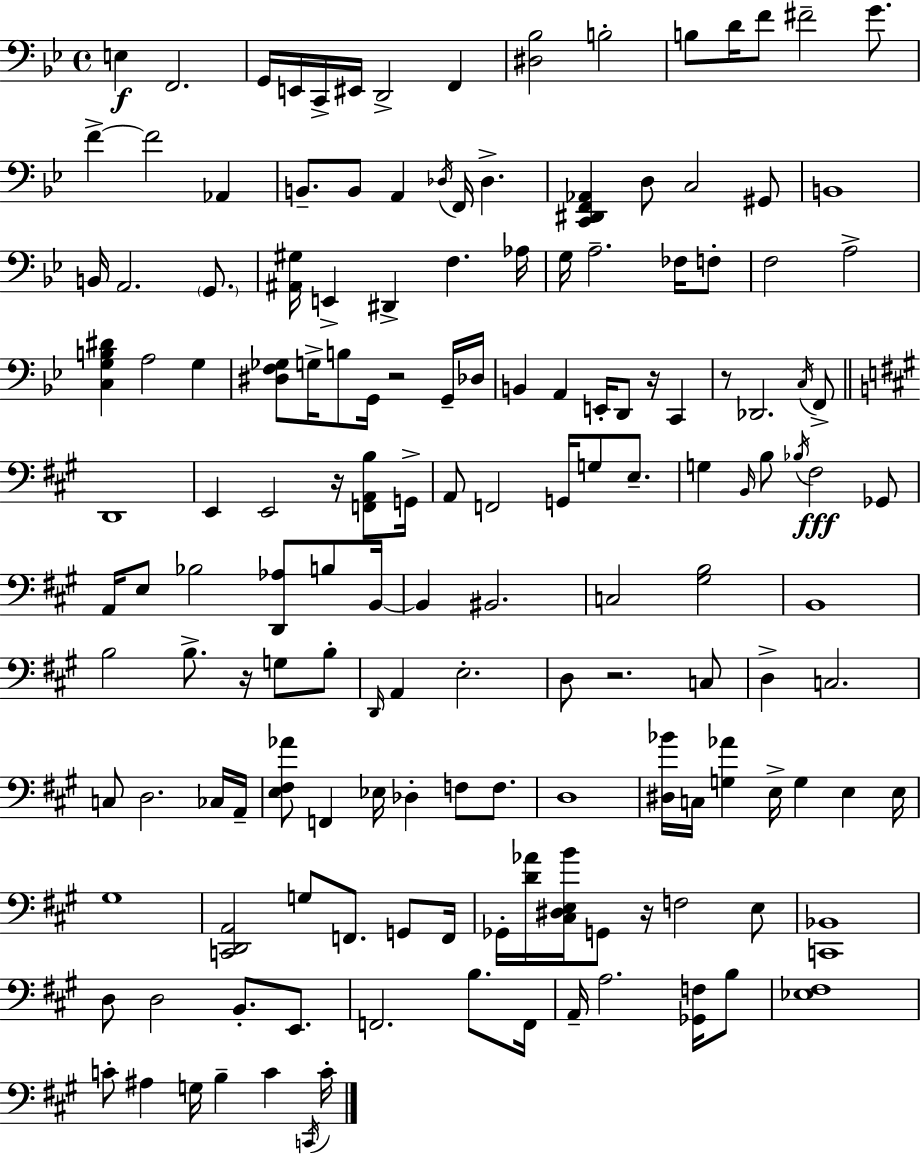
X:1
T:
M:C
L:1/8
K:Bb clef=bass
!f!=E,2 F,,6 | G,,/2 =E,,/2 !accent!C,,/2 ^E,,/2 !accent!D,,4 F,,2 | [^D,B,]4 .=B,4 | =B, D/2 F !tenuto!^F4 G3/2 |
!accent!F2- F4 _A,,2 | !tenuto!=B,,3/2 =B,, A,,2 {/_D,/2} F,,/2 !accent!_D,3 | [C,,^D,,F,,_A,,]2 =D, C,4 ^G,, | =B,,8 |
=B,,/2 A,,6 G,,3/2 | [^A,,^G,]/2 !accent!=E,,2 !accent!^D,,2 F,3 _A,/2 | G,/2 !tenuto!A,6 _F,/2 .=F, | F,4 !accent!A,4 |
[C,G,=B,^D]2 A,4 G,2 | [^D,F,_G,] !accent!=G,/2 =B, =G,,/2 z4 !tenuto!=G,,/2 _D,/2 | =B,,2 A,,2 .=E,,/2 D,, z/2 C,,2 | z _D,,6 {/C,/2} !accent!F,, ||
K:A clef=bass
D,,8 | E,,2 E,,4 z/2 [=F,,A,,B,] !accent!=G,,/2 | A,, =F,,4 =G,,/2 =G, !tenuto!E,3/2 | =G,2 {B,,/2} B, {/_B,/2} !fff!F,4 _G,, |
A,,/2 E, _B,4 [D,,_A,] =B, =B,,/2- | B,,2 ^B,,6 | =C,4 [G,B,]4 | B,,8 |
B,4 !accent!B,3/2 z/2 =G, .B, | {D,,/2} A,,2 .E,6 | D, z6 =C, | !accent!D,2 =C,6 |
=C, D,6 _C,/2 !tenuto!A,,/2 | [E,F,_A] =F,,2 _E,/2 ._D,2 =F, =F,3/2 | D,8 | [^D,_B]/2 =C,/2 [=G,_A]2 !accent!E,/2 =G,2 E,2 E,/2 |
G,8 | [=C,,D,,A,,]4 =G, =F,,3/2 =G,, =F,,/2 | ._G,,/2 [D_A]/2 [C,^D,E,B]/2 =G,, z/2 =F,4 E, | [=C,,_B,,]8 |
D, D,4 .B,,3/2 E,,3/2 | =F,,6 B,3/2 =F,,/2 | !tenuto!A,,/2 A,6 [_G,,=F,]/2 B, | [_E,F,]8 |
.=C ^A,2 =G,/2 !tenuto!B,2 =C2 {/=C,,/2} .=C/2 |]